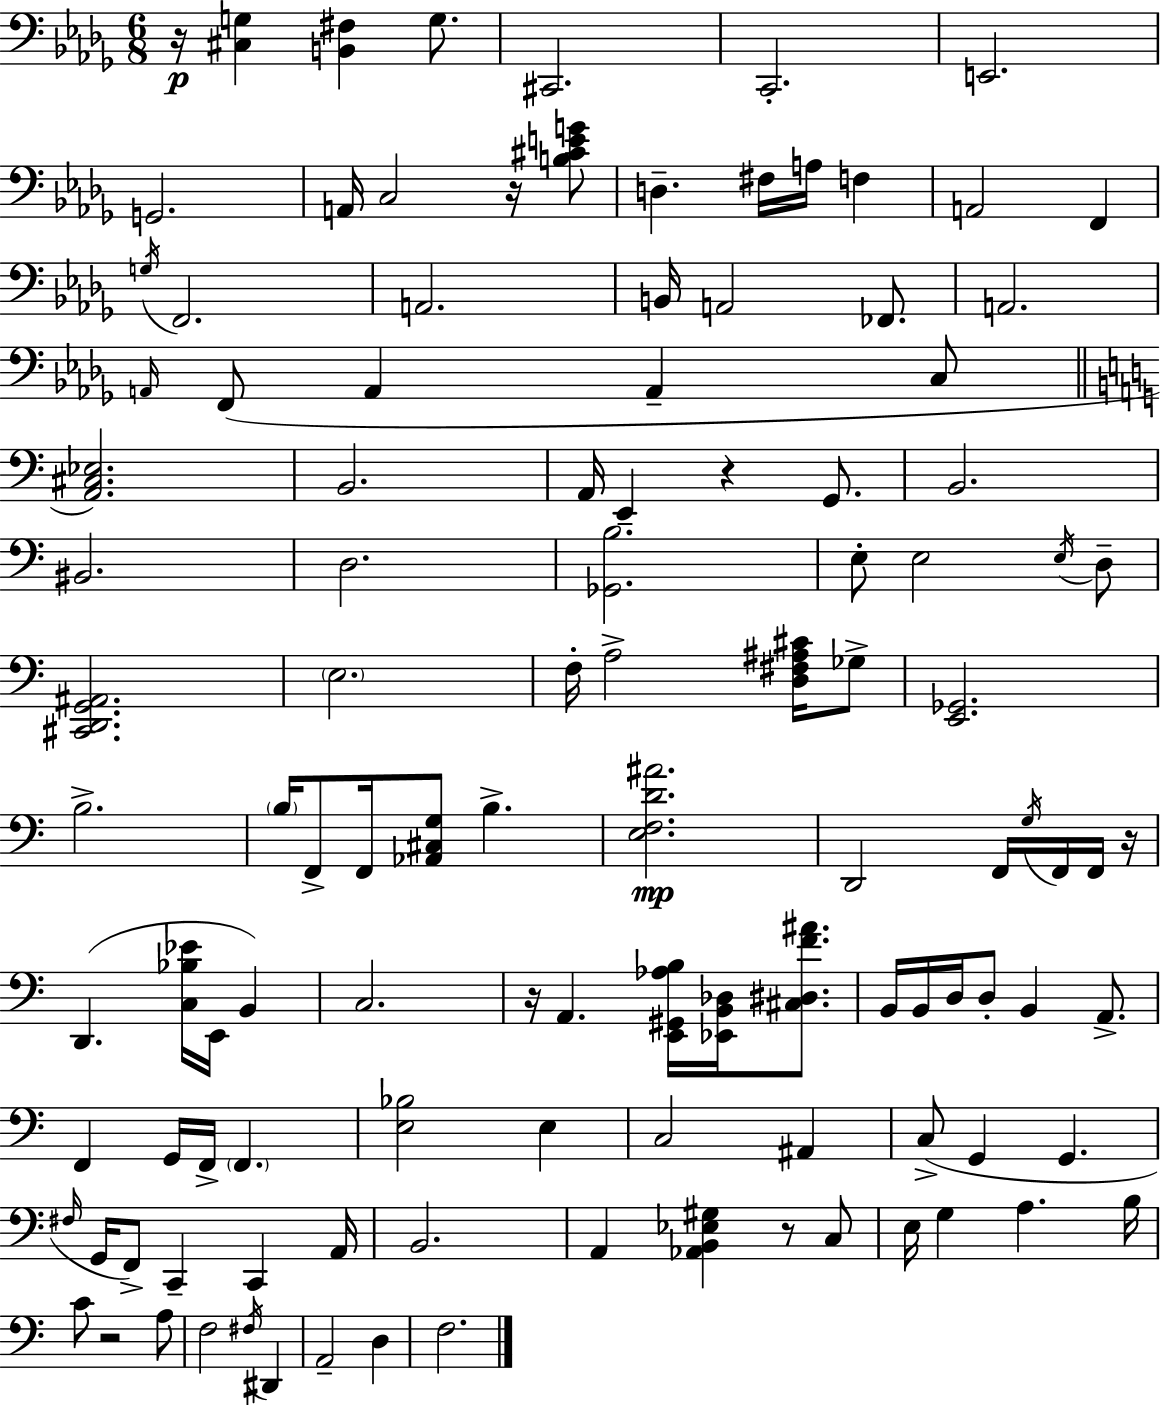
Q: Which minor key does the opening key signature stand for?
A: Bb minor